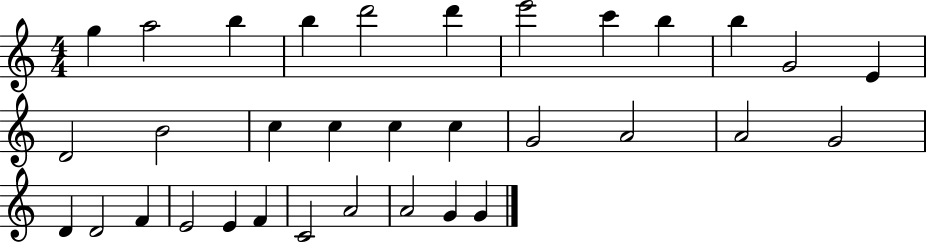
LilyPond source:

{
  \clef treble
  \numericTimeSignature
  \time 4/4
  \key c \major
  g''4 a''2 b''4 | b''4 d'''2 d'''4 | e'''2 c'''4 b''4 | b''4 g'2 e'4 | \break d'2 b'2 | c''4 c''4 c''4 c''4 | g'2 a'2 | a'2 g'2 | \break d'4 d'2 f'4 | e'2 e'4 f'4 | c'2 a'2 | a'2 g'4 g'4 | \break \bar "|."
}